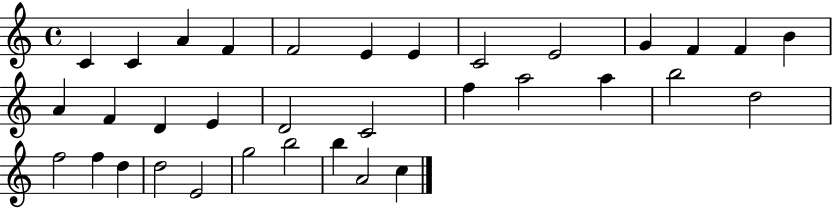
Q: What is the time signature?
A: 4/4